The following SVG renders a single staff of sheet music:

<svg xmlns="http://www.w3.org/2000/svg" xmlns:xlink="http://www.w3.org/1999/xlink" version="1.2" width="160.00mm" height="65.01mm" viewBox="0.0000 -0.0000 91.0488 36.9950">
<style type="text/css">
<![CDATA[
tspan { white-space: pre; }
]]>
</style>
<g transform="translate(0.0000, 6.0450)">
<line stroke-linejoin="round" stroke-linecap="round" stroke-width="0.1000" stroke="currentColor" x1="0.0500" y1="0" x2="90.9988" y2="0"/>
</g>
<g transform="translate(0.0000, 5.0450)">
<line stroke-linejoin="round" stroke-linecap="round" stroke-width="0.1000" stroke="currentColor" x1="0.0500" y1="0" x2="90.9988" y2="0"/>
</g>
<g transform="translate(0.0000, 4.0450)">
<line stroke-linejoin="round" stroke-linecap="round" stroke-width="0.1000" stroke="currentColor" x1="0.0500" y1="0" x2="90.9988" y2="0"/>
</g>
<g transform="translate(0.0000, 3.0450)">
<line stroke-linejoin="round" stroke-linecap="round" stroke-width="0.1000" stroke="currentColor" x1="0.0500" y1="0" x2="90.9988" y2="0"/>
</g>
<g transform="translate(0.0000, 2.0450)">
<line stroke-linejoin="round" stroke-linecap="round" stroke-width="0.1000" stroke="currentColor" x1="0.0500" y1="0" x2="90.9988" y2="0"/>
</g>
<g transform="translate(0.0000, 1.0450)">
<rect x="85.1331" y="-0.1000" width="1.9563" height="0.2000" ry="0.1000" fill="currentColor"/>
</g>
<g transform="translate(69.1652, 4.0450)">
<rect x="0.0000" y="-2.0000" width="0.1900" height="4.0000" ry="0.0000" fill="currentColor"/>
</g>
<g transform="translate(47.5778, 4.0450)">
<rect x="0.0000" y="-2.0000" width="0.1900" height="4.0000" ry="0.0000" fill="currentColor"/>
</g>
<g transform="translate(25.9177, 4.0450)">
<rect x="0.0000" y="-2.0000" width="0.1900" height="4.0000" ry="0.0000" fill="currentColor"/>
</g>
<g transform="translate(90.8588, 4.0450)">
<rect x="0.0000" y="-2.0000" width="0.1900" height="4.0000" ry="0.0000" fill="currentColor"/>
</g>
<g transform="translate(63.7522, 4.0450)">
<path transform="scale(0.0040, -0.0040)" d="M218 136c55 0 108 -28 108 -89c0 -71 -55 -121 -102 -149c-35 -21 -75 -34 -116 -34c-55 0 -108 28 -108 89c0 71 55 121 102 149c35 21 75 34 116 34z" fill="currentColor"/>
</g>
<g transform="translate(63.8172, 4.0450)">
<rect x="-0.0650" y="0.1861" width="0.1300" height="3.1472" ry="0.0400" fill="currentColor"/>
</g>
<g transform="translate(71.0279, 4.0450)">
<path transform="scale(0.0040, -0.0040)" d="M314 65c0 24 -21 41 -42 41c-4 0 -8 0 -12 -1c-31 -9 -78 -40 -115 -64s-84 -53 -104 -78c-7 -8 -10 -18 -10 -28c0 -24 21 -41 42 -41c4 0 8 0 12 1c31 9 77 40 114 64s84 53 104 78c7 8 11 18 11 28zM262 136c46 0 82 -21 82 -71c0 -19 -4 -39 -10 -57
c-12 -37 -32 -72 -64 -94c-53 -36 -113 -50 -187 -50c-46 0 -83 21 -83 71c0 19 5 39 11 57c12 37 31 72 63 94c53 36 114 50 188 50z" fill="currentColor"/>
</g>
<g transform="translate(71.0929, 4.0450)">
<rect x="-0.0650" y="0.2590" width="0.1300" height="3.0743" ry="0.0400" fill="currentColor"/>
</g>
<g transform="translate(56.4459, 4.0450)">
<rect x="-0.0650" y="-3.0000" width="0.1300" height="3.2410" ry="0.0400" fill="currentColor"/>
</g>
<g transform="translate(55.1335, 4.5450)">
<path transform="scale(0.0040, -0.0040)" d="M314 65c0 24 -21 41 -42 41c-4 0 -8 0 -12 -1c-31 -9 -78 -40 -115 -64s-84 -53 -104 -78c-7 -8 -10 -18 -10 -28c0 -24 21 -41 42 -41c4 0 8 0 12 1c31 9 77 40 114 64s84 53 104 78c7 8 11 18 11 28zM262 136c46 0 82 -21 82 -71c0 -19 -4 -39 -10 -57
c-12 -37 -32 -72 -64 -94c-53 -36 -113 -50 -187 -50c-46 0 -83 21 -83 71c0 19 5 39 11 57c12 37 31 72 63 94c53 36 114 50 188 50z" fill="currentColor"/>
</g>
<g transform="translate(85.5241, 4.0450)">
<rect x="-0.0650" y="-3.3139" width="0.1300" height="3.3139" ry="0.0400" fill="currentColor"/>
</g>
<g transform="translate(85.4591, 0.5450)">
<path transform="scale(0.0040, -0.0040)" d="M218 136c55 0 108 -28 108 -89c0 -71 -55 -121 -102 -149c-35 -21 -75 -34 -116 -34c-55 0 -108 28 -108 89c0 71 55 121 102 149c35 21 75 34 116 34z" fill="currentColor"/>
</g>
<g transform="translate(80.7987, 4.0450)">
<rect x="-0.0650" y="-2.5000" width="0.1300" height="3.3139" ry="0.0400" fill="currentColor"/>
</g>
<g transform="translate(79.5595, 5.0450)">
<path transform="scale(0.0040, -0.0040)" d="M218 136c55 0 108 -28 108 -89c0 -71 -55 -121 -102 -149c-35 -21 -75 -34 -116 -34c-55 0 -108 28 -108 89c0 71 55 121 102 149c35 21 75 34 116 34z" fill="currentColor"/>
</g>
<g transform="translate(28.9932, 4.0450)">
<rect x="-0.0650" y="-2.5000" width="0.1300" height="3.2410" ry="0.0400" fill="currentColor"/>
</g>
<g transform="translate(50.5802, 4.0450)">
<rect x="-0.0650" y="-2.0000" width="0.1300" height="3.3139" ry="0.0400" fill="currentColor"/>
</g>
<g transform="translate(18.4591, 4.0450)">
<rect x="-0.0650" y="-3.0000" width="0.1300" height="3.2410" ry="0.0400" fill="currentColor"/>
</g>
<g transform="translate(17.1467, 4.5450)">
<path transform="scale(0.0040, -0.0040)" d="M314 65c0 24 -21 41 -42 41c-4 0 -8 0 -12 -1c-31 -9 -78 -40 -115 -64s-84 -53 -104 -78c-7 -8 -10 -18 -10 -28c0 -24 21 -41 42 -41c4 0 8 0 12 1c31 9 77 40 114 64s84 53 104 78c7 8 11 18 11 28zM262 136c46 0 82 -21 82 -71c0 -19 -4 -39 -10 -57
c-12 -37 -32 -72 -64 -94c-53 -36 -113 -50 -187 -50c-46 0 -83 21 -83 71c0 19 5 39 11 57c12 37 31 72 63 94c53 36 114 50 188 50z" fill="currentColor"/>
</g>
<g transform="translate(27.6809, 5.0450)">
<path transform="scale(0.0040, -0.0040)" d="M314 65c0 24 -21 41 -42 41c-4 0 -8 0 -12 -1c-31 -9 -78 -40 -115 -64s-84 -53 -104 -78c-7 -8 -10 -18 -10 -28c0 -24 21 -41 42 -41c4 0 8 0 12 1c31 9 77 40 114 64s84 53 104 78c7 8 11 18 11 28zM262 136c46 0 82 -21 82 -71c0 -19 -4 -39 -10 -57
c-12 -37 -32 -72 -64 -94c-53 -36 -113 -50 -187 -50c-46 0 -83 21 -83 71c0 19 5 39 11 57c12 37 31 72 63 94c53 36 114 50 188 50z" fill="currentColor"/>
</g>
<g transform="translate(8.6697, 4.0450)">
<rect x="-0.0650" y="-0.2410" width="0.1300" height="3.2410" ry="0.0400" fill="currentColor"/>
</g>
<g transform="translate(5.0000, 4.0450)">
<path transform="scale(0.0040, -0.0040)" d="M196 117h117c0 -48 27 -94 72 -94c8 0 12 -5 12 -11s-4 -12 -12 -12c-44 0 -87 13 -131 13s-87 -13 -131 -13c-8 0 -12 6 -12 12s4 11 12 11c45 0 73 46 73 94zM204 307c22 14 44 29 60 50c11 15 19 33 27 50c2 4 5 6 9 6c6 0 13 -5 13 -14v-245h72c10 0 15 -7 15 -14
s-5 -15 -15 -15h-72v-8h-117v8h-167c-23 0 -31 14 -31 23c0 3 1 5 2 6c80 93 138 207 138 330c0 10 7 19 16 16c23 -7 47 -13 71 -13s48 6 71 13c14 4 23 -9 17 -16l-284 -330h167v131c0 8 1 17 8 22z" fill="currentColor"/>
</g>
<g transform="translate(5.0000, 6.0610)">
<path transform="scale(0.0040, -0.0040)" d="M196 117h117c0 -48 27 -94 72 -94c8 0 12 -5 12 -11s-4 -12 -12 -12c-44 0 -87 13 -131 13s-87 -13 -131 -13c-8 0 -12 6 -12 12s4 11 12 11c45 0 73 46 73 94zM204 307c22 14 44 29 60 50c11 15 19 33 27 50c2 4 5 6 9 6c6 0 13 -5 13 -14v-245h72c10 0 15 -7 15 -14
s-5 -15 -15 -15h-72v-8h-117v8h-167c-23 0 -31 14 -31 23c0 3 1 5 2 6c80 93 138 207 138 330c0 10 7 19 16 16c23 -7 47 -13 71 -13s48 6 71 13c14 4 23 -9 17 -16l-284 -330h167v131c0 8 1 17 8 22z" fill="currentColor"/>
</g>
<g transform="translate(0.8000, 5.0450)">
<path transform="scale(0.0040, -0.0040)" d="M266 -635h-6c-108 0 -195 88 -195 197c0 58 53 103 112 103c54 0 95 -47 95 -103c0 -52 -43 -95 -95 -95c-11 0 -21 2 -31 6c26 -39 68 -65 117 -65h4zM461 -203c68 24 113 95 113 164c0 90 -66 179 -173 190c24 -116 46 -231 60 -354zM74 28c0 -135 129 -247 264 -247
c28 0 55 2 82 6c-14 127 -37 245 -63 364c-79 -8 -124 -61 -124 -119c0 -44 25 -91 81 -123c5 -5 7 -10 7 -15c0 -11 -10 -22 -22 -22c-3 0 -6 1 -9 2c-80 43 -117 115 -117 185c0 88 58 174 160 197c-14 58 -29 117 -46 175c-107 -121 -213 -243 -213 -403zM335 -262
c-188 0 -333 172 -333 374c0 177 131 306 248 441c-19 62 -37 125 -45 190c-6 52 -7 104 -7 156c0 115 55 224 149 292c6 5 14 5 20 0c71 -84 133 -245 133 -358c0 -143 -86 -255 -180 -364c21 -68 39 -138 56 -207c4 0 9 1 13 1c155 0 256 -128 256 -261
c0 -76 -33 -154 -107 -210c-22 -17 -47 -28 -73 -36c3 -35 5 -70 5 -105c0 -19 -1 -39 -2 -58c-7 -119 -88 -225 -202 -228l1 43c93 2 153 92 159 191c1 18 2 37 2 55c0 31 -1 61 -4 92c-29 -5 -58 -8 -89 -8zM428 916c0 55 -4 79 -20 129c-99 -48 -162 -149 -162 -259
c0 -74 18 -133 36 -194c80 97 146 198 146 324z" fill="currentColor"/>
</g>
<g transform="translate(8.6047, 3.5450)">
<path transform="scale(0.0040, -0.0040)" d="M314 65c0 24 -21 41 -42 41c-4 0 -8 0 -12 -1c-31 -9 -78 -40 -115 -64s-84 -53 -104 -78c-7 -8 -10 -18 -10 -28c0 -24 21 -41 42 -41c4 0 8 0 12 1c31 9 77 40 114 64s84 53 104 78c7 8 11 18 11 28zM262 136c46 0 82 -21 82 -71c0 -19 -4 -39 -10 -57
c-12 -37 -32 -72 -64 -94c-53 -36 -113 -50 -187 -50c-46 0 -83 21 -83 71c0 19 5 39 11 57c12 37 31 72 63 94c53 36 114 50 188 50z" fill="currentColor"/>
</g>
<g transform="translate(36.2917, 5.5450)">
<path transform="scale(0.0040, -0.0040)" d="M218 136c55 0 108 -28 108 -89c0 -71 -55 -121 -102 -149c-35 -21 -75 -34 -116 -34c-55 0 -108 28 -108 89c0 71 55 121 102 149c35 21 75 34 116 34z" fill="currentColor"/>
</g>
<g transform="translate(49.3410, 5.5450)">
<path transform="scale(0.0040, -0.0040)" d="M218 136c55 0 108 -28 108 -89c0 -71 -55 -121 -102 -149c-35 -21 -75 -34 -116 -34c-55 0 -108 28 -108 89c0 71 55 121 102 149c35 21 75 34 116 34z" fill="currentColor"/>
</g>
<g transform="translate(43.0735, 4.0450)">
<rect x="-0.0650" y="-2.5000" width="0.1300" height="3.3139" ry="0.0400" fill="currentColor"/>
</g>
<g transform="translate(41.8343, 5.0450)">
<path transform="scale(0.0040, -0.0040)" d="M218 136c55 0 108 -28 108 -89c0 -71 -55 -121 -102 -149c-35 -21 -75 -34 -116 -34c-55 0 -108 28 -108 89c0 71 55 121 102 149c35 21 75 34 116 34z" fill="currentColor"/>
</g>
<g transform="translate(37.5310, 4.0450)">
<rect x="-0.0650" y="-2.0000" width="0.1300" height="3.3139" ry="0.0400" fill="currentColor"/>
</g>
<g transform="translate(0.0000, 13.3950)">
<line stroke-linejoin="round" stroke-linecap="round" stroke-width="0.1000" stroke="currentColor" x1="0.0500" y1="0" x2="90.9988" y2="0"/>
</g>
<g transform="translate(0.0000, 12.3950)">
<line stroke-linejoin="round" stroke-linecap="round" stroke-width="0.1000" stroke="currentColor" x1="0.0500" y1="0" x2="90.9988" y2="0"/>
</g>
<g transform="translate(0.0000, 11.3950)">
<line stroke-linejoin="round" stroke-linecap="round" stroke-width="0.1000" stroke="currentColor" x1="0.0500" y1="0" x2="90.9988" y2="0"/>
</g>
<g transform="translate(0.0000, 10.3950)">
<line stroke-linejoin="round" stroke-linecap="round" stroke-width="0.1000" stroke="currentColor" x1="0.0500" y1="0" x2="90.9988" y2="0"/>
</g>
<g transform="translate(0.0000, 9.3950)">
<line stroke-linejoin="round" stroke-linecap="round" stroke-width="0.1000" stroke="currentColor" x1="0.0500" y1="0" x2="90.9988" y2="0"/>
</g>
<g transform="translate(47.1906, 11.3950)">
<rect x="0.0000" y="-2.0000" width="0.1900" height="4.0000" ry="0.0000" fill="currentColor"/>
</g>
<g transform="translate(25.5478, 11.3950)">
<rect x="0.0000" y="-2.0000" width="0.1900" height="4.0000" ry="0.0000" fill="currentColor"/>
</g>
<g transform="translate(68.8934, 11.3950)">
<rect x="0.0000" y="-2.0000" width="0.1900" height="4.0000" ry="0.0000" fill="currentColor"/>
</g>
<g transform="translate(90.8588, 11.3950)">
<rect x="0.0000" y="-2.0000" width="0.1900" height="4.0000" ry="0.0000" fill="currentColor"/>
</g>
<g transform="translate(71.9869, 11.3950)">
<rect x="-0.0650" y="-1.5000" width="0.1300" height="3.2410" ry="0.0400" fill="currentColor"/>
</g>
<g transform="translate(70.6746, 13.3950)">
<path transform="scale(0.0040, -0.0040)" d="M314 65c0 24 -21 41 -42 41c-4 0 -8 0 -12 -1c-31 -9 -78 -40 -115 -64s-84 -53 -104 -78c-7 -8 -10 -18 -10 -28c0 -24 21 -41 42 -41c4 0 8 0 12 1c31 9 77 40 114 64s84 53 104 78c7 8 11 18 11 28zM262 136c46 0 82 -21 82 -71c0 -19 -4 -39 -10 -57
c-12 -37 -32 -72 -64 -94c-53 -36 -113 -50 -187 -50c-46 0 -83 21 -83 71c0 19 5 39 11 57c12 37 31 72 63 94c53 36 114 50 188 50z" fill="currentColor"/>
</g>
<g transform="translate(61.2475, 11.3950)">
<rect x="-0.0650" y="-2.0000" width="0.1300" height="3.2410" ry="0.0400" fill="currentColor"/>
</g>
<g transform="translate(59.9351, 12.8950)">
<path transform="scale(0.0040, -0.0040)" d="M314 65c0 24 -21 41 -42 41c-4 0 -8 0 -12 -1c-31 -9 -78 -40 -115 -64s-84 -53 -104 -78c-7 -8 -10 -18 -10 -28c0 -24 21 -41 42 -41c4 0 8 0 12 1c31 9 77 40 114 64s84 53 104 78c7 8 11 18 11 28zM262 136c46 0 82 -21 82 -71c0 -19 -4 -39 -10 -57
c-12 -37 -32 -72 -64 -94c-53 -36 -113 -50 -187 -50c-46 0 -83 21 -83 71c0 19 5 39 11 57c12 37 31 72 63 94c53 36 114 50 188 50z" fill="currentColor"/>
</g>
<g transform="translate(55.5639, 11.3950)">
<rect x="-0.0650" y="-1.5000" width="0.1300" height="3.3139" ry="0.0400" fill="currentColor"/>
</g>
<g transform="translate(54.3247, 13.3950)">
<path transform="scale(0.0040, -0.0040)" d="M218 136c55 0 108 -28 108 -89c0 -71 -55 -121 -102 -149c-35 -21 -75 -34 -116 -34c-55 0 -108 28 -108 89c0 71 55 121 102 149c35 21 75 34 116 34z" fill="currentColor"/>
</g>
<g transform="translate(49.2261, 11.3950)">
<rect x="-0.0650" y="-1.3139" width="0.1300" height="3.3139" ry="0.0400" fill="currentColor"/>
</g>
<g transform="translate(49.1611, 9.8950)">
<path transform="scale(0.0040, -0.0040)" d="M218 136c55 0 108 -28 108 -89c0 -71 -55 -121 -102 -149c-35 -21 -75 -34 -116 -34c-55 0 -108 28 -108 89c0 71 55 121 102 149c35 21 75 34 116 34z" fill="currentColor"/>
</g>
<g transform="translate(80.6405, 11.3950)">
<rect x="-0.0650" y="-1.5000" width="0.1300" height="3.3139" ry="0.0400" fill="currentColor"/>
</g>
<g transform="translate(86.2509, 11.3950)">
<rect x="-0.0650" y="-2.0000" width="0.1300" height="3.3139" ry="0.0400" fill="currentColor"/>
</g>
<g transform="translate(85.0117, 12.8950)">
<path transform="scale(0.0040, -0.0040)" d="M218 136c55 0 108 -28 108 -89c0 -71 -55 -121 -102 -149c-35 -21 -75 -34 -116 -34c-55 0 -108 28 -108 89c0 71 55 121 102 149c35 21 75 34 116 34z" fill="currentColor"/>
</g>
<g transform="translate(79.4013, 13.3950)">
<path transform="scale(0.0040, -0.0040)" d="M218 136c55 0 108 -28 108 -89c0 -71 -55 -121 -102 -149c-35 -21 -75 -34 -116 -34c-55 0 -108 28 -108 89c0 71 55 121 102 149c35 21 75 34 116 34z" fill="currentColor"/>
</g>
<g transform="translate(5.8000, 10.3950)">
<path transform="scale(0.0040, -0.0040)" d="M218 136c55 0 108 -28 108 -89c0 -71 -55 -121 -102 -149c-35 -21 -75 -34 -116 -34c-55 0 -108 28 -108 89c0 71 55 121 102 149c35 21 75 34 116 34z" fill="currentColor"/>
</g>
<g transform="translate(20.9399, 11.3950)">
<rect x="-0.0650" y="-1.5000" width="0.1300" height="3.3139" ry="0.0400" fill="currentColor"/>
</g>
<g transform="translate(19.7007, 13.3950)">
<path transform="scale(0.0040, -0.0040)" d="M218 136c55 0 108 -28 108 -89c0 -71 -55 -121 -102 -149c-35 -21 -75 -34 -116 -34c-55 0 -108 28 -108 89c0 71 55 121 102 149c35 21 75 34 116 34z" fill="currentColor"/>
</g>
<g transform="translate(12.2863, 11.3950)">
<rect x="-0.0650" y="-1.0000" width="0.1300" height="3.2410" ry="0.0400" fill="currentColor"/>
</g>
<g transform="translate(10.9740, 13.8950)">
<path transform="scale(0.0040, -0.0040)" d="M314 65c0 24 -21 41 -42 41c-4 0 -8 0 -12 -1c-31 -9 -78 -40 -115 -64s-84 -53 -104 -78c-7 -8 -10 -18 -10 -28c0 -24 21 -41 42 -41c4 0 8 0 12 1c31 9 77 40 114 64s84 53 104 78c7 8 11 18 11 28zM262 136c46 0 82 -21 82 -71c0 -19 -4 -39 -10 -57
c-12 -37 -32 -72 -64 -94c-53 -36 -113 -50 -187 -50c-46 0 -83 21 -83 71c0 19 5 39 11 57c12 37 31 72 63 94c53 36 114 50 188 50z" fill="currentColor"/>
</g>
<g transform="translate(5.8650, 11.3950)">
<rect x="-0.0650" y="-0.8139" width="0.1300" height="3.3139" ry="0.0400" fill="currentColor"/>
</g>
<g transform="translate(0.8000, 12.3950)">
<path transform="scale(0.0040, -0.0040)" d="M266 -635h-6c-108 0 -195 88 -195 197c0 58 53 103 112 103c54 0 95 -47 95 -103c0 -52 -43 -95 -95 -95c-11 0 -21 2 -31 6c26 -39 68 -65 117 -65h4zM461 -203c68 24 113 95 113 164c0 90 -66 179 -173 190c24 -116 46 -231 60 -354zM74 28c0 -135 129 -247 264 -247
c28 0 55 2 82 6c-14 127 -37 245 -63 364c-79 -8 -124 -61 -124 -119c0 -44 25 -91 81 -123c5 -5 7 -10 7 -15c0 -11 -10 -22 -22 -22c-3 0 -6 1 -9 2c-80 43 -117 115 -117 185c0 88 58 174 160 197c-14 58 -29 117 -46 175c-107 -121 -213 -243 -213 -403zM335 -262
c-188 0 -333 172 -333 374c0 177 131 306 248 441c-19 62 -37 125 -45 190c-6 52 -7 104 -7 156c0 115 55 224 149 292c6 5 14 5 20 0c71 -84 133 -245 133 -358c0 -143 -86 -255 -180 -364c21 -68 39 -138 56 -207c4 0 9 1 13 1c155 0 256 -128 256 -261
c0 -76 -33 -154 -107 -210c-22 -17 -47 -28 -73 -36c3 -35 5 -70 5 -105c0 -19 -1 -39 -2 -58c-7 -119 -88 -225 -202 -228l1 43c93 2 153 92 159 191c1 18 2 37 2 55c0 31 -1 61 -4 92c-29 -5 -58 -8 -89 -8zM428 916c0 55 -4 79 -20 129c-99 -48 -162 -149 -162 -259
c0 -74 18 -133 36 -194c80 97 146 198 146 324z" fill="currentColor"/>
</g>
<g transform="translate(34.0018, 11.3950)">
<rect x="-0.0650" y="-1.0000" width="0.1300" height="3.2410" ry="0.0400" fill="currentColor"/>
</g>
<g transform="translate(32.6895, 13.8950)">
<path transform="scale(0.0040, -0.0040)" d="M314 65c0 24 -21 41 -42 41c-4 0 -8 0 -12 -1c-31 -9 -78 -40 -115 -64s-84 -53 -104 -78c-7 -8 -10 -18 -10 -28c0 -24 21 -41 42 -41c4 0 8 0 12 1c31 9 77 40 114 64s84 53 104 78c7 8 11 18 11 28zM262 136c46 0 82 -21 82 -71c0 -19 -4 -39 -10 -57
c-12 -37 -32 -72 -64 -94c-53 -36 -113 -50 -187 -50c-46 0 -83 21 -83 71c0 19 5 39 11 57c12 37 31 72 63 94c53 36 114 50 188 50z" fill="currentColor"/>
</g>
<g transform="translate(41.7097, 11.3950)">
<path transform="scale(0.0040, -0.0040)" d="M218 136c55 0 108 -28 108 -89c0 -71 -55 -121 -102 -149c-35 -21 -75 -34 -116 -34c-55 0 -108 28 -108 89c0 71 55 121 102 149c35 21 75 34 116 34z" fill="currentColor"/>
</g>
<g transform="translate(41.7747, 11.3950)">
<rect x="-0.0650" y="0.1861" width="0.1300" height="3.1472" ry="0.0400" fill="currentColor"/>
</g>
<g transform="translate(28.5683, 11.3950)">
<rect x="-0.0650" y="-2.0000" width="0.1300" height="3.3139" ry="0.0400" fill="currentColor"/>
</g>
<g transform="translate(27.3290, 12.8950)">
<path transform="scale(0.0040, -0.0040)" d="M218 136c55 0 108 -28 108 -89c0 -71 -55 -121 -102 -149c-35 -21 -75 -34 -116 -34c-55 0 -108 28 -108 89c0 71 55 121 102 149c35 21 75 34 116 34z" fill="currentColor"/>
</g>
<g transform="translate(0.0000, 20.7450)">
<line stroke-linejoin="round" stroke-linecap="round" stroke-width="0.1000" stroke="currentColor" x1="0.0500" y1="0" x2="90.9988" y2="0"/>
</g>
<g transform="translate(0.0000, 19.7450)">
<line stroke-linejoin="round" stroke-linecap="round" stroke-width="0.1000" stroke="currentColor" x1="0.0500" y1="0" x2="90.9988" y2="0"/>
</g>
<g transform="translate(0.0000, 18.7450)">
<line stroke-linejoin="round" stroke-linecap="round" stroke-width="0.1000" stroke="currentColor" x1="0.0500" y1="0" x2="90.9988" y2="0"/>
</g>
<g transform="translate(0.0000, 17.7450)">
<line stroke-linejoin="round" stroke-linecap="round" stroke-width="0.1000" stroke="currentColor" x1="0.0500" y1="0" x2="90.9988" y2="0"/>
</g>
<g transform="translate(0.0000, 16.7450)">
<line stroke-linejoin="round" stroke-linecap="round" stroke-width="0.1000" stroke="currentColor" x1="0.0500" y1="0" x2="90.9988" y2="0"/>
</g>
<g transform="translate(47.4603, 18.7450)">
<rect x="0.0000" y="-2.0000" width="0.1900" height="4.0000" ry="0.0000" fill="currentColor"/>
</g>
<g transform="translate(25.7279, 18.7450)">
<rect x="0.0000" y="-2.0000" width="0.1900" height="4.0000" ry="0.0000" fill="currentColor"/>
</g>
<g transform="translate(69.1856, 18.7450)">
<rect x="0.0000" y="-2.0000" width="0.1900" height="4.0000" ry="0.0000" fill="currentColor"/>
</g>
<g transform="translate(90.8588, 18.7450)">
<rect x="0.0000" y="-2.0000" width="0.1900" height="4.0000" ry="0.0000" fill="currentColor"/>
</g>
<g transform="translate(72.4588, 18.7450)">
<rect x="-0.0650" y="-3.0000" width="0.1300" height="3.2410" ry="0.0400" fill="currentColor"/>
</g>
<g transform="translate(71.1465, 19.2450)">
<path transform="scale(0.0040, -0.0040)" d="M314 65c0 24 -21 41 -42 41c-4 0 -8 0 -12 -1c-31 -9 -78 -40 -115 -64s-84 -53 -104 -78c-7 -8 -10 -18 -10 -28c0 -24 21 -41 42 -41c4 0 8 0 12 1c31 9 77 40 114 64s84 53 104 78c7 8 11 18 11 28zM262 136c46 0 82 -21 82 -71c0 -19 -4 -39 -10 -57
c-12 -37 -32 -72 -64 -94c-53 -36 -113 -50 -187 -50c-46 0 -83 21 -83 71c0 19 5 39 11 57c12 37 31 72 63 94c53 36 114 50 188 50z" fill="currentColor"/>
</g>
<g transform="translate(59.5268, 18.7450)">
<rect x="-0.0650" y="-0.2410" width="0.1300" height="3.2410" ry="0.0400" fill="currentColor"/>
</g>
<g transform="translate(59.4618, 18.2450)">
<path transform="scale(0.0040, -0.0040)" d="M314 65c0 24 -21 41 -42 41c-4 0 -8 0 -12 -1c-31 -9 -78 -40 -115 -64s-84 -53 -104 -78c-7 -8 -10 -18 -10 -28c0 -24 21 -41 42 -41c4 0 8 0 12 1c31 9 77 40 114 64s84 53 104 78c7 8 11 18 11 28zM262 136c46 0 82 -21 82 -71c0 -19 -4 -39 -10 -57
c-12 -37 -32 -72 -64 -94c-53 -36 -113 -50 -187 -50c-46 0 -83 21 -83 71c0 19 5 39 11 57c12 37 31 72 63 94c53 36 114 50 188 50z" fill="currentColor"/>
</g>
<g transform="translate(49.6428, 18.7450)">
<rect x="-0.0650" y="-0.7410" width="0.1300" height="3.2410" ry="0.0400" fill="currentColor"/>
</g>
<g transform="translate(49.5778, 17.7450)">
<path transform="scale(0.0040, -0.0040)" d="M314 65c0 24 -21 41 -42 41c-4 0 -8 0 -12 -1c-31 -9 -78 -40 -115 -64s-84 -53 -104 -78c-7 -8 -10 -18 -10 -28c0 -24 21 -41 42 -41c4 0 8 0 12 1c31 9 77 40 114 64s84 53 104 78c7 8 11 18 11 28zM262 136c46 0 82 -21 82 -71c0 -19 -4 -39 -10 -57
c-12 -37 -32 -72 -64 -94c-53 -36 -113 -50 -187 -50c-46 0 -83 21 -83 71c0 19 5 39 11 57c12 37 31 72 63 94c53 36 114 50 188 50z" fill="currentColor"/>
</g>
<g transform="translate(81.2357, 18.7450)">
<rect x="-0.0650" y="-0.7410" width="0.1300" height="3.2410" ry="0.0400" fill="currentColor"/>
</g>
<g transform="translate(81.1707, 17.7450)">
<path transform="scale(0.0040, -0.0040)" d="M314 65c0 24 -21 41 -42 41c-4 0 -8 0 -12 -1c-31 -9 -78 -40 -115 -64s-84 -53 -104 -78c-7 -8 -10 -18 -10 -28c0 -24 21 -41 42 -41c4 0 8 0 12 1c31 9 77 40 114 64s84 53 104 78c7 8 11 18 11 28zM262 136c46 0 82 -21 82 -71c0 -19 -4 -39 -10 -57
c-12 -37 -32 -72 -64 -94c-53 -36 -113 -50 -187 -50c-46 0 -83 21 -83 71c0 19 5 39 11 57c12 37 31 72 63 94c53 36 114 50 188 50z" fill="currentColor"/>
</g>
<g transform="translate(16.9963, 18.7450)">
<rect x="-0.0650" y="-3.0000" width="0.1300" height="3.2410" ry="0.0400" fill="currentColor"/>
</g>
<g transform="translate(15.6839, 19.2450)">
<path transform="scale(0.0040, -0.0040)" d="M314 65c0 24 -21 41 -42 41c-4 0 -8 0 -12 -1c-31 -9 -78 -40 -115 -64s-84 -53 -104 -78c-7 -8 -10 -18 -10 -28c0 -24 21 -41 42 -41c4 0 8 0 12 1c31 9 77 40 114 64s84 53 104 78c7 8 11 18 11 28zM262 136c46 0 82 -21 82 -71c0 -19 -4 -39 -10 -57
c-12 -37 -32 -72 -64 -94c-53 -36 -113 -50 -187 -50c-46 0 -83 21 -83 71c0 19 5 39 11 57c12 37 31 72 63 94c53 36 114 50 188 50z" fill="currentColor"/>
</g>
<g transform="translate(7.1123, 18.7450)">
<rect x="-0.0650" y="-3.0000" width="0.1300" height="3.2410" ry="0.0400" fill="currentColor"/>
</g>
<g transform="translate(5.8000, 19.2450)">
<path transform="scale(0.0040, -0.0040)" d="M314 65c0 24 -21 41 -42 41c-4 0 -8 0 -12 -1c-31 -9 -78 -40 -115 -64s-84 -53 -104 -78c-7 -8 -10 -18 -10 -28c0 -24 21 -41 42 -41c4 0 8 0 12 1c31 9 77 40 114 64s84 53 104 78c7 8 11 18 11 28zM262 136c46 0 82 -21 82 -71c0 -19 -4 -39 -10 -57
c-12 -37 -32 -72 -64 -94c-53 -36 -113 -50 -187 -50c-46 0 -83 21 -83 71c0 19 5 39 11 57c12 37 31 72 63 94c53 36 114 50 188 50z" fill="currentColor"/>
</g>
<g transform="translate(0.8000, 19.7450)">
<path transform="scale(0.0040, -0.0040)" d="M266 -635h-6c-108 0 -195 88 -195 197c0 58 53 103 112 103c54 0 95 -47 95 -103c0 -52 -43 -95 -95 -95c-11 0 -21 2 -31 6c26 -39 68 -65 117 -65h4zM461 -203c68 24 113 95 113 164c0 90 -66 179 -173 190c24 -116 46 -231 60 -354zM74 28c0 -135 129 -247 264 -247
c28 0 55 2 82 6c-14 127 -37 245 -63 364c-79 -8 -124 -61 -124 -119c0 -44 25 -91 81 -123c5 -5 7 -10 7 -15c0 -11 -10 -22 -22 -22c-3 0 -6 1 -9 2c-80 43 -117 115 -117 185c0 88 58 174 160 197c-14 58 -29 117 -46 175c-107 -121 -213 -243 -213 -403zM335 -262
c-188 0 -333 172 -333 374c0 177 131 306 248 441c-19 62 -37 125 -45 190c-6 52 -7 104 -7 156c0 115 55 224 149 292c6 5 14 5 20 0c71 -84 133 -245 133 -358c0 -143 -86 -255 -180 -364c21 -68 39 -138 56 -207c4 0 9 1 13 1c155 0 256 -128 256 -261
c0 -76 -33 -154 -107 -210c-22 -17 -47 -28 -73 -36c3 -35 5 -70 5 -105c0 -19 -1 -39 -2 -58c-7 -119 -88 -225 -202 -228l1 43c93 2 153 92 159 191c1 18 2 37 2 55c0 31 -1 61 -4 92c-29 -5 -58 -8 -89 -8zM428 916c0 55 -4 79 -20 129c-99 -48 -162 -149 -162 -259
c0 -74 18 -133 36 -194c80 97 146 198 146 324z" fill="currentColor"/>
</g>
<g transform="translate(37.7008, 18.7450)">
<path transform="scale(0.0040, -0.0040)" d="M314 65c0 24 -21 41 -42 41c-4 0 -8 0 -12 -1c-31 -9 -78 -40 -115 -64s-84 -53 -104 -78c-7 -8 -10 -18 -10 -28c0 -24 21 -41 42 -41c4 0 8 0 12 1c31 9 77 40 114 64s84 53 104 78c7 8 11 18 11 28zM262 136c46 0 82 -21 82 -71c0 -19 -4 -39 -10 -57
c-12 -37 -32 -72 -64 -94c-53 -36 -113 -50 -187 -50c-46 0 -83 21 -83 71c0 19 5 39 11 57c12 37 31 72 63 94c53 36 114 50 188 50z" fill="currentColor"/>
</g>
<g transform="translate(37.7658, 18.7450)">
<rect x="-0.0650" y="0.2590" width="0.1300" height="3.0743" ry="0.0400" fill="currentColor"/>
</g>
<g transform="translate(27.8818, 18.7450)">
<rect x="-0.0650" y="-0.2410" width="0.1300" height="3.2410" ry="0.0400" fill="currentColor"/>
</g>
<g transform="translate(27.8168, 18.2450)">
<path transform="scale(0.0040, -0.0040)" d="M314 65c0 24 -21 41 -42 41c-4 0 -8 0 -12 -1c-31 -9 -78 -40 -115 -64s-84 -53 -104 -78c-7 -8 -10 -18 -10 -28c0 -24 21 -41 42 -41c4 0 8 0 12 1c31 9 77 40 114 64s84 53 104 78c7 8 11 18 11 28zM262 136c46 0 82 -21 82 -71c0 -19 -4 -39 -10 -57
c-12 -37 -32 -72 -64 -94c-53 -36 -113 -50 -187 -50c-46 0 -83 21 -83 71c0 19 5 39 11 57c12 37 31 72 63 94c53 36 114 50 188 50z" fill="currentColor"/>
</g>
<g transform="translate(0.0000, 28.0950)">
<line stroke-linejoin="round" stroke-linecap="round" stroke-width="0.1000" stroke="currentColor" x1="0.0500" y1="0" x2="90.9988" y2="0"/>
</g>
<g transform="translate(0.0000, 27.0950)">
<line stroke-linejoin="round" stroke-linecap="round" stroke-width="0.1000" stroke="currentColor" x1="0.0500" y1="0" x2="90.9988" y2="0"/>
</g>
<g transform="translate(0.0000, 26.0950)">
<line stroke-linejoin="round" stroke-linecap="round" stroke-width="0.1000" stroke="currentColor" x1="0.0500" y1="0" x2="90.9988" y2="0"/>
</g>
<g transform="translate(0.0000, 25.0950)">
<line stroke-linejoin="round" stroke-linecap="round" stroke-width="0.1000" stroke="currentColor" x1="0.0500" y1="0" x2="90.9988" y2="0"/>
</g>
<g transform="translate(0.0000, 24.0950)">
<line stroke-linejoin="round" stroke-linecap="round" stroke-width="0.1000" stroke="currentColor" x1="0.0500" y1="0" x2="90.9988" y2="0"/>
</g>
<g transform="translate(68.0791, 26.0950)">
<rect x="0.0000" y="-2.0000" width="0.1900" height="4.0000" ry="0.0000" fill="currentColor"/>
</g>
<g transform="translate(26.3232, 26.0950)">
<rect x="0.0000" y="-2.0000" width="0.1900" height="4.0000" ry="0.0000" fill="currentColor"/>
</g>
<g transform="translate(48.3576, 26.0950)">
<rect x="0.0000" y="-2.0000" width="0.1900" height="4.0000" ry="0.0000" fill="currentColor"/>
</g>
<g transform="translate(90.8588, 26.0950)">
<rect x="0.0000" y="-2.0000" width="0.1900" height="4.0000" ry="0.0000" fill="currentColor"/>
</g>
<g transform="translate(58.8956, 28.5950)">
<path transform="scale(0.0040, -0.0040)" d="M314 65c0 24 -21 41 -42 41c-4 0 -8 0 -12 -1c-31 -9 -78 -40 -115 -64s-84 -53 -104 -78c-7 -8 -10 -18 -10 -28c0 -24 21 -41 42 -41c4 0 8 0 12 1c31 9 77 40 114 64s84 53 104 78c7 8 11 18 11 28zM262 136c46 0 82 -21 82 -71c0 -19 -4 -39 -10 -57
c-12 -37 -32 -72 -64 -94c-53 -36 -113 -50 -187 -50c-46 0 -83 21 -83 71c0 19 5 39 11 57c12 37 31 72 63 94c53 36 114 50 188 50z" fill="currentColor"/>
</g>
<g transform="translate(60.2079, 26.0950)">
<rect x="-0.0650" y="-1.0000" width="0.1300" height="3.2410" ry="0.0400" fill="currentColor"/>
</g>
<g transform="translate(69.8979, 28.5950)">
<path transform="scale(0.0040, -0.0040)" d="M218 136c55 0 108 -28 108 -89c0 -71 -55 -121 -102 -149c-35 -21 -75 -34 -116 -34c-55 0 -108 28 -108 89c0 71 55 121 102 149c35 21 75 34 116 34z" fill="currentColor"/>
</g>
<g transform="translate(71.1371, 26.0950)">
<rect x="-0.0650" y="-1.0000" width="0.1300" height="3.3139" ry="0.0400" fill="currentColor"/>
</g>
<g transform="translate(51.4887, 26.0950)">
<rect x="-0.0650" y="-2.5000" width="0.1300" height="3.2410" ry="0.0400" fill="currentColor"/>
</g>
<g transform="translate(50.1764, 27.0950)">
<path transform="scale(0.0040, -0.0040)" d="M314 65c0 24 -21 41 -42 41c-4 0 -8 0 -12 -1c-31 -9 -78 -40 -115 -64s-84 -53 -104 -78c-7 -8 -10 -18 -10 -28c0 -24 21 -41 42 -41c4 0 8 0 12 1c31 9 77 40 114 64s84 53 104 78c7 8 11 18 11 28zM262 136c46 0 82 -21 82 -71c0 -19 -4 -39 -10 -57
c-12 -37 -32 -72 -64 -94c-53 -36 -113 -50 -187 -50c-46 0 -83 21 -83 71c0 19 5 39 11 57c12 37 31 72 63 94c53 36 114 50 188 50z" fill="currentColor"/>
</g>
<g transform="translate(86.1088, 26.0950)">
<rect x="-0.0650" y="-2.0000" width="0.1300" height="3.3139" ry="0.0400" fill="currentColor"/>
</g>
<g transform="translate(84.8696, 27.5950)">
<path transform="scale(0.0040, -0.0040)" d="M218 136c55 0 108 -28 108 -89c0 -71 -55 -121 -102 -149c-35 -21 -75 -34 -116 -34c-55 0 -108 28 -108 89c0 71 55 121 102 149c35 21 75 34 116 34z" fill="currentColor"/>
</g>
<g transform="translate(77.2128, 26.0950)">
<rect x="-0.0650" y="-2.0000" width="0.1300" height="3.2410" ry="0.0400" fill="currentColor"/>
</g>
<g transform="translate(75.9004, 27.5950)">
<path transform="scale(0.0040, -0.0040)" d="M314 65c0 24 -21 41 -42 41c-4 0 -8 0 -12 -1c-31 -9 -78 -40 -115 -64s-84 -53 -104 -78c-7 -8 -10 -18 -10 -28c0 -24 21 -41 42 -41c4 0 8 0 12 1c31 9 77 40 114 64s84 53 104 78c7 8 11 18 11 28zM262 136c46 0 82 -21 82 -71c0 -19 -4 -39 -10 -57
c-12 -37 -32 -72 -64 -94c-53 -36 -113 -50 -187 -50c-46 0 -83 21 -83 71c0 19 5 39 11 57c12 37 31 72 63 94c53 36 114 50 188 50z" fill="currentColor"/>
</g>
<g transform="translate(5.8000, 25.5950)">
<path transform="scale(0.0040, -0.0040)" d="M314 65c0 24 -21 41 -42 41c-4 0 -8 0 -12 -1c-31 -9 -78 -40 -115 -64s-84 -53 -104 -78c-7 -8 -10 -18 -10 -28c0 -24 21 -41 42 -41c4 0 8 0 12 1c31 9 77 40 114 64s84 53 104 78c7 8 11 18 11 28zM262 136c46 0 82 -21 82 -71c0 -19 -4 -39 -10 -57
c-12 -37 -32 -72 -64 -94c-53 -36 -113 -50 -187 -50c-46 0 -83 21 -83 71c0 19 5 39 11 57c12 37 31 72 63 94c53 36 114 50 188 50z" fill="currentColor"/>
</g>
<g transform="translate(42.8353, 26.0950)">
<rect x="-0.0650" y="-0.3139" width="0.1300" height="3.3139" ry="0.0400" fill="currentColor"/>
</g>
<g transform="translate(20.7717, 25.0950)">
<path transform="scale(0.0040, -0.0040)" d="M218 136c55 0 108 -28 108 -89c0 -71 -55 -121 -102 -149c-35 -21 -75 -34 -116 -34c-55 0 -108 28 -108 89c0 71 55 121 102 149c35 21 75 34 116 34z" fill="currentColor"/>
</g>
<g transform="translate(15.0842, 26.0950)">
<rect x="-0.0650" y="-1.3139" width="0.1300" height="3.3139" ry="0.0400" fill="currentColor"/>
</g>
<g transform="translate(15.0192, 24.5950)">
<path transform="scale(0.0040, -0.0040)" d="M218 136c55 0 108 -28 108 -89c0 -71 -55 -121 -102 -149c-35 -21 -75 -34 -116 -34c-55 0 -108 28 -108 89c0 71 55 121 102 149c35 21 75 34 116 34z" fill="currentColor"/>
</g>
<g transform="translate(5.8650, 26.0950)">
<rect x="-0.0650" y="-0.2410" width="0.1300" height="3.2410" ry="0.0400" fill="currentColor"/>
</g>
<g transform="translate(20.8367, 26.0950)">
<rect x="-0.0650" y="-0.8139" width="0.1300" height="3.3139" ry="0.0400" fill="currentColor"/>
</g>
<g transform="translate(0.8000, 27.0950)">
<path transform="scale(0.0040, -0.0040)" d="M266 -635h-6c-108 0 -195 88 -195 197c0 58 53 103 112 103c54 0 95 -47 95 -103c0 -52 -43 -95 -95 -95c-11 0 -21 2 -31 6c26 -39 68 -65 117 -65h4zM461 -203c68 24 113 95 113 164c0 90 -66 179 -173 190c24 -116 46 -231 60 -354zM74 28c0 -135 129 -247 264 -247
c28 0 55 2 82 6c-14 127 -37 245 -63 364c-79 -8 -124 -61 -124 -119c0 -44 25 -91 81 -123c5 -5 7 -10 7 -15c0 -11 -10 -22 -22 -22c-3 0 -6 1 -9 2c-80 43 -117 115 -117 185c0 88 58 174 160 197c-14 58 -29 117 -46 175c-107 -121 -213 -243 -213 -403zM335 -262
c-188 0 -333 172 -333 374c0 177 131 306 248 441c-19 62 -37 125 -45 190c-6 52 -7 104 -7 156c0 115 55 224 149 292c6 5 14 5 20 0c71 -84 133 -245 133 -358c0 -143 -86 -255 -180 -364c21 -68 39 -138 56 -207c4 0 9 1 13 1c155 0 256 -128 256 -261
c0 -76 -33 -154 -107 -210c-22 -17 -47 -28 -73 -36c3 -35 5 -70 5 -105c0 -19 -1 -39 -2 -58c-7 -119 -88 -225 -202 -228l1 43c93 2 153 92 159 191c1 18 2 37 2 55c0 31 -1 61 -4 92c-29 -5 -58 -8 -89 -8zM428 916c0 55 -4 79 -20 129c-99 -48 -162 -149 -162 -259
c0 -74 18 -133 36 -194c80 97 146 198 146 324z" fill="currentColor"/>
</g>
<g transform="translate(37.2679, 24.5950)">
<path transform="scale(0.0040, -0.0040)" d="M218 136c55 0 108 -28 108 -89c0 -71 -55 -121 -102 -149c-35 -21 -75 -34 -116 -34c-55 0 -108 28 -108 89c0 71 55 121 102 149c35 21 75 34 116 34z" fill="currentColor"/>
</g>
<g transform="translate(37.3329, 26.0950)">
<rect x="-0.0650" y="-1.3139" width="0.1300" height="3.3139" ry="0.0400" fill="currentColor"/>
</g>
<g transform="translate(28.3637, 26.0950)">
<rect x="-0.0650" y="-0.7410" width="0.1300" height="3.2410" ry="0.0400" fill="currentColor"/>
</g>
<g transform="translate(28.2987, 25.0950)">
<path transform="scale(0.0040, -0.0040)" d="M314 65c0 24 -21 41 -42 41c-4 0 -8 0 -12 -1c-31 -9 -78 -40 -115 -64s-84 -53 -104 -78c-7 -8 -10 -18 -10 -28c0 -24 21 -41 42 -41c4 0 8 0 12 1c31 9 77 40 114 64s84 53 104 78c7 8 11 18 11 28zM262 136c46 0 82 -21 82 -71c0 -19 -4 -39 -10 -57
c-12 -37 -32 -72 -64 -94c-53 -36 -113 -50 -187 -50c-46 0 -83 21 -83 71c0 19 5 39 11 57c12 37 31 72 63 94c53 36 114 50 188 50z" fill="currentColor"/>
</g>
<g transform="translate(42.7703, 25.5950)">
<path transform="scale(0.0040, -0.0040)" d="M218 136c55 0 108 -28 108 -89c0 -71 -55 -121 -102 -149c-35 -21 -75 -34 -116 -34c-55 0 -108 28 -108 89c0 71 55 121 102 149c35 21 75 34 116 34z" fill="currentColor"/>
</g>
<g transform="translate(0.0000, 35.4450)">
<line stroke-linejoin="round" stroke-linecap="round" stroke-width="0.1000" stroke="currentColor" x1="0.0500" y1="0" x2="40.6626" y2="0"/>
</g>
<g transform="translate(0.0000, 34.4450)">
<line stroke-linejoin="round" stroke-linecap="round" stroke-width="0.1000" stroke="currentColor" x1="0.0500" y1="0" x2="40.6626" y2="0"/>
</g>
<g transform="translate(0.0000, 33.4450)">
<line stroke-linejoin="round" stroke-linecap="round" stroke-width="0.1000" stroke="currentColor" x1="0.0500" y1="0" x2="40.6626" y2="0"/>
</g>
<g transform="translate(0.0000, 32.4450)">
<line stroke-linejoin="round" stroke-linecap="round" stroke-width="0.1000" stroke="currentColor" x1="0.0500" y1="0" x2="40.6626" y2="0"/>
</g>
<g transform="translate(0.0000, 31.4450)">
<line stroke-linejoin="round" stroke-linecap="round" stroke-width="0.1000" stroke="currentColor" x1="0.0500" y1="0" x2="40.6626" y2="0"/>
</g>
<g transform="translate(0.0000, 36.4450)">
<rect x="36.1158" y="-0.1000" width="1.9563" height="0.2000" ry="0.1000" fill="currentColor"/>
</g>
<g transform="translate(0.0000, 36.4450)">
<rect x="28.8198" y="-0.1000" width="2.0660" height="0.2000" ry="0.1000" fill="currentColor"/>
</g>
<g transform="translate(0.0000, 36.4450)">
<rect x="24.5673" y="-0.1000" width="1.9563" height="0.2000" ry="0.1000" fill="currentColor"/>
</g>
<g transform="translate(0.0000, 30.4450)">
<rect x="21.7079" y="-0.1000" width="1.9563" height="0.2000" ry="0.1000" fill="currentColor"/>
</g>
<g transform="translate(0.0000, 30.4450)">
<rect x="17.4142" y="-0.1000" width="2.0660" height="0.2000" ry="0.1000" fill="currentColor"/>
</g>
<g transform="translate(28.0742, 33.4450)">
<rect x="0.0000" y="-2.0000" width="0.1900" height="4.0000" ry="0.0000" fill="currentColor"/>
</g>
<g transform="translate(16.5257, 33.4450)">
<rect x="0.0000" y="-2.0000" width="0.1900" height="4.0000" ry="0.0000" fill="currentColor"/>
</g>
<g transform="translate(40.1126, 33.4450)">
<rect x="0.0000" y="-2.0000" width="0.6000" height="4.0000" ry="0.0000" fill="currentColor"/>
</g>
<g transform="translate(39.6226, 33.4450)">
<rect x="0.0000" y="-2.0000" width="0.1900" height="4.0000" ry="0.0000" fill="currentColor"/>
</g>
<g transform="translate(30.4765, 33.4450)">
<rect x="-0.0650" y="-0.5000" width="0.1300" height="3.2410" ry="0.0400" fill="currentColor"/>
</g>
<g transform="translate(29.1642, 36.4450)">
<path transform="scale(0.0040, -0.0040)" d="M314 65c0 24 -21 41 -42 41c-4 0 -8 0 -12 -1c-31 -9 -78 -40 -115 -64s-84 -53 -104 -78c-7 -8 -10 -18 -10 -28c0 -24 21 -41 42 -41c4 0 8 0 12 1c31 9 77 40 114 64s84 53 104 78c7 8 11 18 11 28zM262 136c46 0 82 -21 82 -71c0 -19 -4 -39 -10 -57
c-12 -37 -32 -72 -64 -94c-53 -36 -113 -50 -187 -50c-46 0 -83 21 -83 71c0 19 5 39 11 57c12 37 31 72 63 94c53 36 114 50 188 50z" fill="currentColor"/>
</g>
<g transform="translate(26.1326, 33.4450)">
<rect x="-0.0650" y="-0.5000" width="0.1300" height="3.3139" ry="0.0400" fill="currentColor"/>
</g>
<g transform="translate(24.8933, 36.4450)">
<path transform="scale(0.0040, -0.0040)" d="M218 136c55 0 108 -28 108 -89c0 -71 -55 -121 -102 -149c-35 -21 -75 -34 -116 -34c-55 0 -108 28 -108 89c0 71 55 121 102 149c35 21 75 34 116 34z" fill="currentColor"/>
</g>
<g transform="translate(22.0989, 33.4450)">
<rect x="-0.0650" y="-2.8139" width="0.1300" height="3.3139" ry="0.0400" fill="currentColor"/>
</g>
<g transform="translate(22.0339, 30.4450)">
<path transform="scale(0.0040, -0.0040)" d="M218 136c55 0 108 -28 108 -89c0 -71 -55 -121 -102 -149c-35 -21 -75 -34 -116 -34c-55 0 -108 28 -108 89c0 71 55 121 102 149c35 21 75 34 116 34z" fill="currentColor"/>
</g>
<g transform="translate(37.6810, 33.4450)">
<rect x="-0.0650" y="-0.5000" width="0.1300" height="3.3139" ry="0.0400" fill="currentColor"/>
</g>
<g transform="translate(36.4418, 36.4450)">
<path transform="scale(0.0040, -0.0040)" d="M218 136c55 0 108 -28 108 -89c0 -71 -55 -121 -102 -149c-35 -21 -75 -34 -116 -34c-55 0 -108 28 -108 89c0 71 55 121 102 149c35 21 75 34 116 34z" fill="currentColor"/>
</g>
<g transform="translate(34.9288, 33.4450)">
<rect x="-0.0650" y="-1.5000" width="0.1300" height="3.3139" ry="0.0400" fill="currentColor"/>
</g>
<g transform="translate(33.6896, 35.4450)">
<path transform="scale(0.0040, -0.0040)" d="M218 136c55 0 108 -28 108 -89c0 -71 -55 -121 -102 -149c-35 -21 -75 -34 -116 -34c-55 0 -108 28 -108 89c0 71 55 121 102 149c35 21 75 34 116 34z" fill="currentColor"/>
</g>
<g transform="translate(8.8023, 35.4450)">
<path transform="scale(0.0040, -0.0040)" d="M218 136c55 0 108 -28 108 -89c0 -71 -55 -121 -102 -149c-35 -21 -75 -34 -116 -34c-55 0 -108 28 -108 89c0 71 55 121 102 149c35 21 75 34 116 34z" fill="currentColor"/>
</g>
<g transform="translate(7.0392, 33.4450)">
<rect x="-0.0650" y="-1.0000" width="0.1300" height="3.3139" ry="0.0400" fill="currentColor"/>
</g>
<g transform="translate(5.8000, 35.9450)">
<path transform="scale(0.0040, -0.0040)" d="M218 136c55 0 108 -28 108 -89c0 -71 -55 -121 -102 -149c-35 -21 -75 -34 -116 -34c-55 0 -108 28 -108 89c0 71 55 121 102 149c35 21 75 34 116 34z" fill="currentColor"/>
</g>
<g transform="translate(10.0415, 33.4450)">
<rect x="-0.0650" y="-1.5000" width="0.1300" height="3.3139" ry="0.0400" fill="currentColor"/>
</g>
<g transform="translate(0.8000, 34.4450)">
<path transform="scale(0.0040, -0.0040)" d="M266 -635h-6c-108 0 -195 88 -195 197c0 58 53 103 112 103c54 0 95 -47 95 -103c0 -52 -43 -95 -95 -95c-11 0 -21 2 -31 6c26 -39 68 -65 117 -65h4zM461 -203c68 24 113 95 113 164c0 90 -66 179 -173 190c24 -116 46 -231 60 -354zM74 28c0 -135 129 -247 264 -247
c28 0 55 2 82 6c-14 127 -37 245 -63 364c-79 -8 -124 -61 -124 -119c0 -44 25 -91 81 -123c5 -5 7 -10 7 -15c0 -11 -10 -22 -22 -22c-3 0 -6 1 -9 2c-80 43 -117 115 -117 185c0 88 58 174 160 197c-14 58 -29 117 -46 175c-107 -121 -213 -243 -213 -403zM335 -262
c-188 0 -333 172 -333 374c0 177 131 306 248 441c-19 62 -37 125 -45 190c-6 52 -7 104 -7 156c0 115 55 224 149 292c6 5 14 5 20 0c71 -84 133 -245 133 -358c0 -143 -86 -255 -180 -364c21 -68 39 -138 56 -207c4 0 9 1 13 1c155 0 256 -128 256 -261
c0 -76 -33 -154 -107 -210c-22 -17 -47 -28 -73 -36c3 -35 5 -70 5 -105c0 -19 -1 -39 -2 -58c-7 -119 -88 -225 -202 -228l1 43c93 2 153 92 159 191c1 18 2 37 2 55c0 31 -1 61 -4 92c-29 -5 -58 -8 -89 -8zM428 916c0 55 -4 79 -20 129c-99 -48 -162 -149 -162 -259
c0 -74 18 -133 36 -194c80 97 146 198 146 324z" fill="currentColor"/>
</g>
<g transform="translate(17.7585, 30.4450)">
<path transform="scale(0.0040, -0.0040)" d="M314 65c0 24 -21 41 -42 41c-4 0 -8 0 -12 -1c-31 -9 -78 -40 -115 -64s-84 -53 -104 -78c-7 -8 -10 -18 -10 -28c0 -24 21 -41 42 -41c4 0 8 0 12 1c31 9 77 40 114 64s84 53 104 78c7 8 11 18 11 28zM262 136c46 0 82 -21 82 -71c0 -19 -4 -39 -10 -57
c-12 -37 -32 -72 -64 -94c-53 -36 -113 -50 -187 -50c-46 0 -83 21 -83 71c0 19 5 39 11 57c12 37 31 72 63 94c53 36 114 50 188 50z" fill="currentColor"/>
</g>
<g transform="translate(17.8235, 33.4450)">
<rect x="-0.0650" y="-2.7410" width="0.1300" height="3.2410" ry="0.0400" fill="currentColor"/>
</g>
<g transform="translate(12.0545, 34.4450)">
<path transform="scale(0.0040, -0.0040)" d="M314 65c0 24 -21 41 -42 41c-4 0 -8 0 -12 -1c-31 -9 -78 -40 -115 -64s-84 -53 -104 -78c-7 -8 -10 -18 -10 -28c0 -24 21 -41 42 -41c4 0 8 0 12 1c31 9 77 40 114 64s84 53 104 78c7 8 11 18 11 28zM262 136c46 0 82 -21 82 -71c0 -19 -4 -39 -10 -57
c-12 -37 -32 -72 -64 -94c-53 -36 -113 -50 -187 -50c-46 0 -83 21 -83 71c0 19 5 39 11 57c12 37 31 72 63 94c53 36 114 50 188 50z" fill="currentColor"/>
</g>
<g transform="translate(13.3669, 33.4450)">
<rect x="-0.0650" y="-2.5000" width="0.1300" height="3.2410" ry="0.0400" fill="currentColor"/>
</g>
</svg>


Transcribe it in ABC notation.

X:1
T:
M:4/4
L:1/8
K:C
c4 A4 | G4 F2 G2 | F2 A4 B2 | B4 G2 b2 |
d2 D4 E2 | F2 D4 B2 | e2 E2 F4 | E4 E2 F2 |
A4 A4 | c4 B4 | d4 c4 | A4 d4 |
c4 e2 d2 | d4 e2 c2 | G4 D4 | D2 F4 F2 |
D2 E2 G4 | a4 a2 C2 | C4 E2 C2 |]